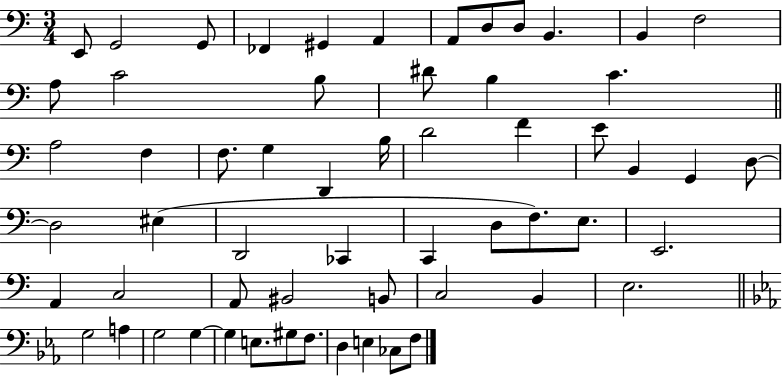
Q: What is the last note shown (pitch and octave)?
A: F3